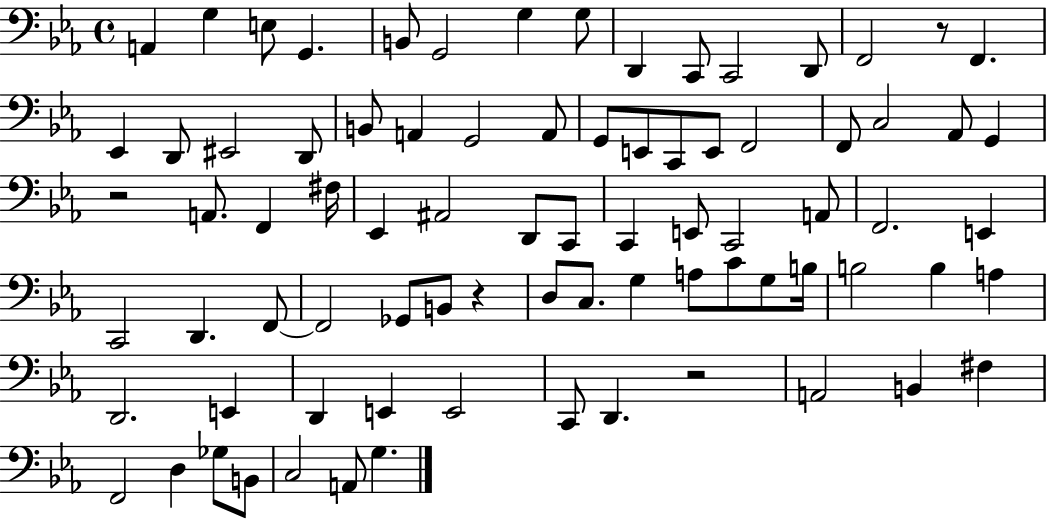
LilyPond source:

{
  \clef bass
  \time 4/4
  \defaultTimeSignature
  \key ees \major
  a,4 g4 e8 g,4. | b,8 g,2 g4 g8 | d,4 c,8 c,2 d,8 | f,2 r8 f,4. | \break ees,4 d,8 eis,2 d,8 | b,8 a,4 g,2 a,8 | g,8 e,8 c,8 e,8 f,2 | f,8 c2 aes,8 g,4 | \break r2 a,8. f,4 fis16 | ees,4 ais,2 d,8 c,8 | c,4 e,8 c,2 a,8 | f,2. e,4 | \break c,2 d,4. f,8~ | f,2 ges,8 b,8 r4 | d8 c8. g4 a8 c'8 g8 b16 | b2 b4 a4 | \break d,2. e,4 | d,4 e,4 e,2 | c,8 d,4. r2 | a,2 b,4 fis4 | \break f,2 d4 ges8 b,8 | c2 a,8 g4. | \bar "|."
}